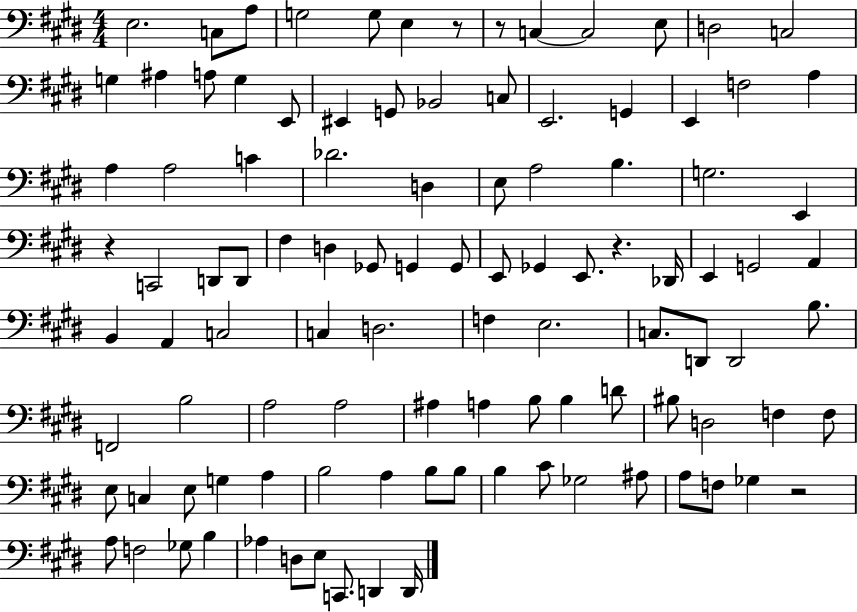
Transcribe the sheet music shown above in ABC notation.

X:1
T:
M:4/4
L:1/8
K:E clef=bass
E,6 =C, A, | =G,4 =G, E,2 z | z =C,2- =C,4 E, | =D,4 =C,4 |
=G,2 ^A,2 =A, =G,2 E,, | ^E,,2 =G,, _B,,4 =C, | E,,6 =G,,2 | E,,2 =F,4 A,2 |
A,2 A,4 =C2 | _D6 =D,2 | E, A,4 B,3 | =G,6 E,,2 |
z2 =C,,4 =D,, =D,, | F,2 =D,2 _G,, =G,,2 =G,, | E,, _G,,2 E,,3/2 z3 _D,,/2 | E,,2 =G,,4 A,,2 |
B,,2 A,,2 =C,4 | =C,2 =D,6 | =F,2 E,6 | =C,3/2 =D,, =D,,4 B,3/2 |
=F,,4 B,4 | A,4 A,4 | ^A,2 =A,2 B, B,2 =D | ^B, =D,4 =F,2 =F, |
E, =C,2 E, =G,2 A,2 | B,4 A,2 B, B, | B,2 C _G,4 ^A, | A, =F, _G,2 z4 |
A, =F,4 _G, B,2 | _A,2 =D, E, =C,,3/2 =D,,2 =D,,/2 |]